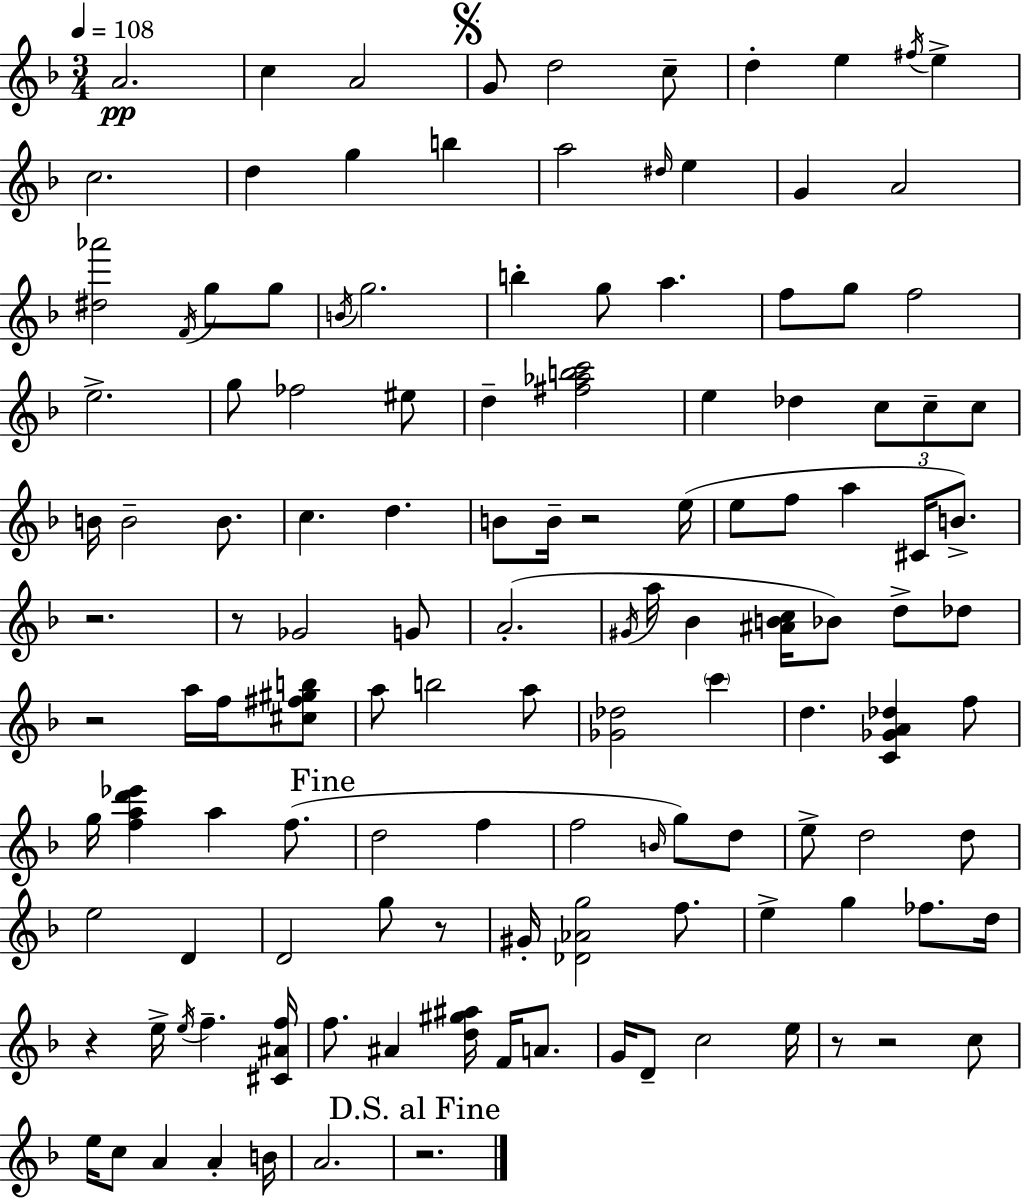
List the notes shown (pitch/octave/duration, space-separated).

A4/h. C5/q A4/h G4/e D5/h C5/e D5/q E5/q {F#5/s} E5/q C5/h. D5/q G5/q B5/q A5/h {D#5/s} E5/q G4/q A4/h [D#5,Ab6]/h {F4/s} G5/e G5/e {B4/s} G5/h. B5/q G5/e A5/q. F5/e G5/e F5/h E5/h. G5/e Fb5/h E#5/e D5/q [F#5,Ab5,B5,C6]/h E5/q Db5/q 3(C5/e C5/e C5/e) B4/s B4/h B4/e. C5/q. D5/q. B4/e B4/s R/h E5/s E5/e F5/e A5/q C#4/s B4/e. R/h. R/e Gb4/h G4/e A4/h. {G#4/s} A5/s Bb4/q [A#4,B4,C5]/s Bb4/e D5/e Db5/e R/h A5/s F5/s [C#5,F#5,G#5,B5]/e A5/e B5/h A5/e [Gb4,Db5]/h C6/q D5/q. [C4,Gb4,A4,Db5]/q F5/e G5/s [F5,A5,D6,Eb6]/q A5/q F5/e. D5/h F5/q F5/h {B4/s} G5/e D5/e E5/e D5/h D5/e E5/h D4/q D4/h G5/e R/e G#4/s [Db4,Ab4,G5]/h F5/e. E5/q G5/q Fb5/e. D5/s R/q E5/s {E5/s} F5/q. [C#4,A#4,F5]/s F5/e. A#4/q [D5,G#5,A#5]/s F4/s A4/e. G4/s D4/e C5/h E5/s R/e R/h C5/e E5/s C5/e A4/q A4/q B4/s A4/h. R/h.